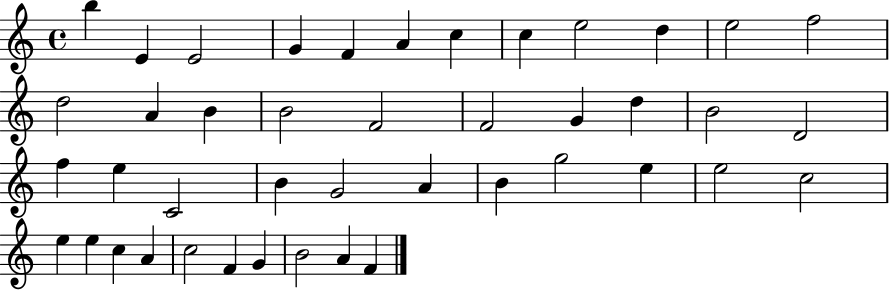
{
  \clef treble
  \time 4/4
  \defaultTimeSignature
  \key c \major
  b''4 e'4 e'2 | g'4 f'4 a'4 c''4 | c''4 e''2 d''4 | e''2 f''2 | \break d''2 a'4 b'4 | b'2 f'2 | f'2 g'4 d''4 | b'2 d'2 | \break f''4 e''4 c'2 | b'4 g'2 a'4 | b'4 g''2 e''4 | e''2 c''2 | \break e''4 e''4 c''4 a'4 | c''2 f'4 g'4 | b'2 a'4 f'4 | \bar "|."
}